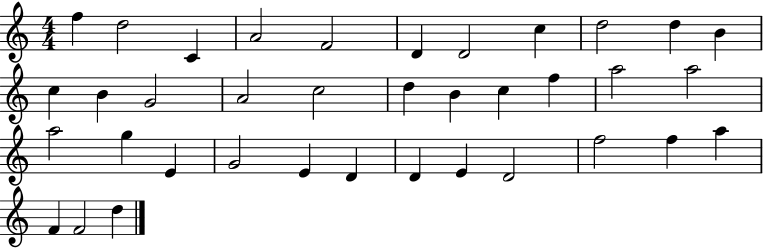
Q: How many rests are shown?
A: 0